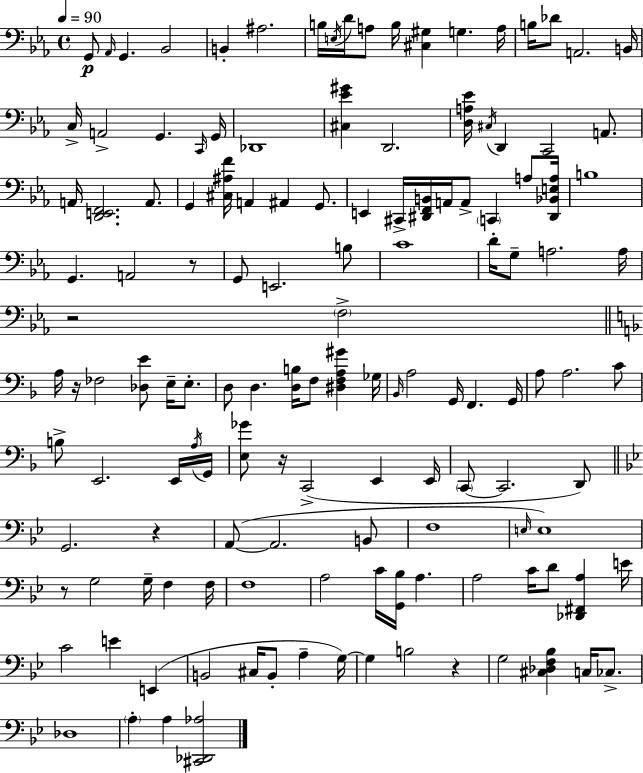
X:1
T:
M:C
L:1/8
Q:1/4=90
K:Eb clef=bass
!p!G,, {A,,/2} G,,3 B,,4 | .=B,,2 ^A,6 | =B,/2 {/=E,/2} D/2 =A, =B,/2 [^C,^G,]2 =G,3 =A,/2 | =B,/2 _D =A,,6 =B,,/2 |
!accent!C,/2 !accent!=A,,4 G,,3 {C,,/2} G,,/2 | _D,,8 | [^C,E^G]2 D,,6 | [D,=A,E]/2 {/^C,/2} D,,2 =C,,4 =A,,3/2 |
=A,,/2 [D,,=E,,F,,]6 =A,,3/2 | G,,2 [^C,^A,F]/2 =A,,2 ^A,,2 G,,3/2 | =E,,2 !accent!^C,,/2 [^D,,F,,=B,,]/2 =A,,/2 !accent!=A,, =C,,2 =A, [^D,,_B,,=E,=A,]/2 | =B,8 |
G,,3 =A,,4 z | G,, =E,,6 =B, | C8 | .D/2 !tenuto!G, =A,6 =A,/2 |
z4 !accent!F,4 ||
K:Dm clef=bass
A,/2 z/2 _F,4 [_D,E] !tenuto!E,/2 .E,3/2 | D, D,3 [D,=B,]/2 F, [^D,F,A,^G]2 _G,/2 | {B,,/2} A,4 G,,/2 F,,3 G,,/2 | A, A,6 C |
!accent!=B, E,,6 E,,/2 {/A,/2} G,,/2 | [E,_G] z/2 (!accent!C,,4 E,,2 E,,/2 | C,,- C,,6 D,,) ||
K:Gm clef=bass
G,,6 z2 | (A,,- A,,6 =B,, | F,8 | {=E,/2} =E,8) |
z G,4 !tenuto!G,/2 F,2 F,/2 | F,8 | A,4 C/2 [G,,B,]/2 A,3 | A,4 C/2 D [_D,,^F,,A,]2 =E/2 |
C4 =E2 (=E,,2 | =B,,4 ^C,/2 .=B,, !tenuto!A,2 G,/2-) | G,2 =B,4 z2 | G,4 [^C,_D,F,B,]2 =C,/2 !accent!_C,3/2 |
_D,8 | .A,2 A,2 [^C,,_D,,_A,]4 |]